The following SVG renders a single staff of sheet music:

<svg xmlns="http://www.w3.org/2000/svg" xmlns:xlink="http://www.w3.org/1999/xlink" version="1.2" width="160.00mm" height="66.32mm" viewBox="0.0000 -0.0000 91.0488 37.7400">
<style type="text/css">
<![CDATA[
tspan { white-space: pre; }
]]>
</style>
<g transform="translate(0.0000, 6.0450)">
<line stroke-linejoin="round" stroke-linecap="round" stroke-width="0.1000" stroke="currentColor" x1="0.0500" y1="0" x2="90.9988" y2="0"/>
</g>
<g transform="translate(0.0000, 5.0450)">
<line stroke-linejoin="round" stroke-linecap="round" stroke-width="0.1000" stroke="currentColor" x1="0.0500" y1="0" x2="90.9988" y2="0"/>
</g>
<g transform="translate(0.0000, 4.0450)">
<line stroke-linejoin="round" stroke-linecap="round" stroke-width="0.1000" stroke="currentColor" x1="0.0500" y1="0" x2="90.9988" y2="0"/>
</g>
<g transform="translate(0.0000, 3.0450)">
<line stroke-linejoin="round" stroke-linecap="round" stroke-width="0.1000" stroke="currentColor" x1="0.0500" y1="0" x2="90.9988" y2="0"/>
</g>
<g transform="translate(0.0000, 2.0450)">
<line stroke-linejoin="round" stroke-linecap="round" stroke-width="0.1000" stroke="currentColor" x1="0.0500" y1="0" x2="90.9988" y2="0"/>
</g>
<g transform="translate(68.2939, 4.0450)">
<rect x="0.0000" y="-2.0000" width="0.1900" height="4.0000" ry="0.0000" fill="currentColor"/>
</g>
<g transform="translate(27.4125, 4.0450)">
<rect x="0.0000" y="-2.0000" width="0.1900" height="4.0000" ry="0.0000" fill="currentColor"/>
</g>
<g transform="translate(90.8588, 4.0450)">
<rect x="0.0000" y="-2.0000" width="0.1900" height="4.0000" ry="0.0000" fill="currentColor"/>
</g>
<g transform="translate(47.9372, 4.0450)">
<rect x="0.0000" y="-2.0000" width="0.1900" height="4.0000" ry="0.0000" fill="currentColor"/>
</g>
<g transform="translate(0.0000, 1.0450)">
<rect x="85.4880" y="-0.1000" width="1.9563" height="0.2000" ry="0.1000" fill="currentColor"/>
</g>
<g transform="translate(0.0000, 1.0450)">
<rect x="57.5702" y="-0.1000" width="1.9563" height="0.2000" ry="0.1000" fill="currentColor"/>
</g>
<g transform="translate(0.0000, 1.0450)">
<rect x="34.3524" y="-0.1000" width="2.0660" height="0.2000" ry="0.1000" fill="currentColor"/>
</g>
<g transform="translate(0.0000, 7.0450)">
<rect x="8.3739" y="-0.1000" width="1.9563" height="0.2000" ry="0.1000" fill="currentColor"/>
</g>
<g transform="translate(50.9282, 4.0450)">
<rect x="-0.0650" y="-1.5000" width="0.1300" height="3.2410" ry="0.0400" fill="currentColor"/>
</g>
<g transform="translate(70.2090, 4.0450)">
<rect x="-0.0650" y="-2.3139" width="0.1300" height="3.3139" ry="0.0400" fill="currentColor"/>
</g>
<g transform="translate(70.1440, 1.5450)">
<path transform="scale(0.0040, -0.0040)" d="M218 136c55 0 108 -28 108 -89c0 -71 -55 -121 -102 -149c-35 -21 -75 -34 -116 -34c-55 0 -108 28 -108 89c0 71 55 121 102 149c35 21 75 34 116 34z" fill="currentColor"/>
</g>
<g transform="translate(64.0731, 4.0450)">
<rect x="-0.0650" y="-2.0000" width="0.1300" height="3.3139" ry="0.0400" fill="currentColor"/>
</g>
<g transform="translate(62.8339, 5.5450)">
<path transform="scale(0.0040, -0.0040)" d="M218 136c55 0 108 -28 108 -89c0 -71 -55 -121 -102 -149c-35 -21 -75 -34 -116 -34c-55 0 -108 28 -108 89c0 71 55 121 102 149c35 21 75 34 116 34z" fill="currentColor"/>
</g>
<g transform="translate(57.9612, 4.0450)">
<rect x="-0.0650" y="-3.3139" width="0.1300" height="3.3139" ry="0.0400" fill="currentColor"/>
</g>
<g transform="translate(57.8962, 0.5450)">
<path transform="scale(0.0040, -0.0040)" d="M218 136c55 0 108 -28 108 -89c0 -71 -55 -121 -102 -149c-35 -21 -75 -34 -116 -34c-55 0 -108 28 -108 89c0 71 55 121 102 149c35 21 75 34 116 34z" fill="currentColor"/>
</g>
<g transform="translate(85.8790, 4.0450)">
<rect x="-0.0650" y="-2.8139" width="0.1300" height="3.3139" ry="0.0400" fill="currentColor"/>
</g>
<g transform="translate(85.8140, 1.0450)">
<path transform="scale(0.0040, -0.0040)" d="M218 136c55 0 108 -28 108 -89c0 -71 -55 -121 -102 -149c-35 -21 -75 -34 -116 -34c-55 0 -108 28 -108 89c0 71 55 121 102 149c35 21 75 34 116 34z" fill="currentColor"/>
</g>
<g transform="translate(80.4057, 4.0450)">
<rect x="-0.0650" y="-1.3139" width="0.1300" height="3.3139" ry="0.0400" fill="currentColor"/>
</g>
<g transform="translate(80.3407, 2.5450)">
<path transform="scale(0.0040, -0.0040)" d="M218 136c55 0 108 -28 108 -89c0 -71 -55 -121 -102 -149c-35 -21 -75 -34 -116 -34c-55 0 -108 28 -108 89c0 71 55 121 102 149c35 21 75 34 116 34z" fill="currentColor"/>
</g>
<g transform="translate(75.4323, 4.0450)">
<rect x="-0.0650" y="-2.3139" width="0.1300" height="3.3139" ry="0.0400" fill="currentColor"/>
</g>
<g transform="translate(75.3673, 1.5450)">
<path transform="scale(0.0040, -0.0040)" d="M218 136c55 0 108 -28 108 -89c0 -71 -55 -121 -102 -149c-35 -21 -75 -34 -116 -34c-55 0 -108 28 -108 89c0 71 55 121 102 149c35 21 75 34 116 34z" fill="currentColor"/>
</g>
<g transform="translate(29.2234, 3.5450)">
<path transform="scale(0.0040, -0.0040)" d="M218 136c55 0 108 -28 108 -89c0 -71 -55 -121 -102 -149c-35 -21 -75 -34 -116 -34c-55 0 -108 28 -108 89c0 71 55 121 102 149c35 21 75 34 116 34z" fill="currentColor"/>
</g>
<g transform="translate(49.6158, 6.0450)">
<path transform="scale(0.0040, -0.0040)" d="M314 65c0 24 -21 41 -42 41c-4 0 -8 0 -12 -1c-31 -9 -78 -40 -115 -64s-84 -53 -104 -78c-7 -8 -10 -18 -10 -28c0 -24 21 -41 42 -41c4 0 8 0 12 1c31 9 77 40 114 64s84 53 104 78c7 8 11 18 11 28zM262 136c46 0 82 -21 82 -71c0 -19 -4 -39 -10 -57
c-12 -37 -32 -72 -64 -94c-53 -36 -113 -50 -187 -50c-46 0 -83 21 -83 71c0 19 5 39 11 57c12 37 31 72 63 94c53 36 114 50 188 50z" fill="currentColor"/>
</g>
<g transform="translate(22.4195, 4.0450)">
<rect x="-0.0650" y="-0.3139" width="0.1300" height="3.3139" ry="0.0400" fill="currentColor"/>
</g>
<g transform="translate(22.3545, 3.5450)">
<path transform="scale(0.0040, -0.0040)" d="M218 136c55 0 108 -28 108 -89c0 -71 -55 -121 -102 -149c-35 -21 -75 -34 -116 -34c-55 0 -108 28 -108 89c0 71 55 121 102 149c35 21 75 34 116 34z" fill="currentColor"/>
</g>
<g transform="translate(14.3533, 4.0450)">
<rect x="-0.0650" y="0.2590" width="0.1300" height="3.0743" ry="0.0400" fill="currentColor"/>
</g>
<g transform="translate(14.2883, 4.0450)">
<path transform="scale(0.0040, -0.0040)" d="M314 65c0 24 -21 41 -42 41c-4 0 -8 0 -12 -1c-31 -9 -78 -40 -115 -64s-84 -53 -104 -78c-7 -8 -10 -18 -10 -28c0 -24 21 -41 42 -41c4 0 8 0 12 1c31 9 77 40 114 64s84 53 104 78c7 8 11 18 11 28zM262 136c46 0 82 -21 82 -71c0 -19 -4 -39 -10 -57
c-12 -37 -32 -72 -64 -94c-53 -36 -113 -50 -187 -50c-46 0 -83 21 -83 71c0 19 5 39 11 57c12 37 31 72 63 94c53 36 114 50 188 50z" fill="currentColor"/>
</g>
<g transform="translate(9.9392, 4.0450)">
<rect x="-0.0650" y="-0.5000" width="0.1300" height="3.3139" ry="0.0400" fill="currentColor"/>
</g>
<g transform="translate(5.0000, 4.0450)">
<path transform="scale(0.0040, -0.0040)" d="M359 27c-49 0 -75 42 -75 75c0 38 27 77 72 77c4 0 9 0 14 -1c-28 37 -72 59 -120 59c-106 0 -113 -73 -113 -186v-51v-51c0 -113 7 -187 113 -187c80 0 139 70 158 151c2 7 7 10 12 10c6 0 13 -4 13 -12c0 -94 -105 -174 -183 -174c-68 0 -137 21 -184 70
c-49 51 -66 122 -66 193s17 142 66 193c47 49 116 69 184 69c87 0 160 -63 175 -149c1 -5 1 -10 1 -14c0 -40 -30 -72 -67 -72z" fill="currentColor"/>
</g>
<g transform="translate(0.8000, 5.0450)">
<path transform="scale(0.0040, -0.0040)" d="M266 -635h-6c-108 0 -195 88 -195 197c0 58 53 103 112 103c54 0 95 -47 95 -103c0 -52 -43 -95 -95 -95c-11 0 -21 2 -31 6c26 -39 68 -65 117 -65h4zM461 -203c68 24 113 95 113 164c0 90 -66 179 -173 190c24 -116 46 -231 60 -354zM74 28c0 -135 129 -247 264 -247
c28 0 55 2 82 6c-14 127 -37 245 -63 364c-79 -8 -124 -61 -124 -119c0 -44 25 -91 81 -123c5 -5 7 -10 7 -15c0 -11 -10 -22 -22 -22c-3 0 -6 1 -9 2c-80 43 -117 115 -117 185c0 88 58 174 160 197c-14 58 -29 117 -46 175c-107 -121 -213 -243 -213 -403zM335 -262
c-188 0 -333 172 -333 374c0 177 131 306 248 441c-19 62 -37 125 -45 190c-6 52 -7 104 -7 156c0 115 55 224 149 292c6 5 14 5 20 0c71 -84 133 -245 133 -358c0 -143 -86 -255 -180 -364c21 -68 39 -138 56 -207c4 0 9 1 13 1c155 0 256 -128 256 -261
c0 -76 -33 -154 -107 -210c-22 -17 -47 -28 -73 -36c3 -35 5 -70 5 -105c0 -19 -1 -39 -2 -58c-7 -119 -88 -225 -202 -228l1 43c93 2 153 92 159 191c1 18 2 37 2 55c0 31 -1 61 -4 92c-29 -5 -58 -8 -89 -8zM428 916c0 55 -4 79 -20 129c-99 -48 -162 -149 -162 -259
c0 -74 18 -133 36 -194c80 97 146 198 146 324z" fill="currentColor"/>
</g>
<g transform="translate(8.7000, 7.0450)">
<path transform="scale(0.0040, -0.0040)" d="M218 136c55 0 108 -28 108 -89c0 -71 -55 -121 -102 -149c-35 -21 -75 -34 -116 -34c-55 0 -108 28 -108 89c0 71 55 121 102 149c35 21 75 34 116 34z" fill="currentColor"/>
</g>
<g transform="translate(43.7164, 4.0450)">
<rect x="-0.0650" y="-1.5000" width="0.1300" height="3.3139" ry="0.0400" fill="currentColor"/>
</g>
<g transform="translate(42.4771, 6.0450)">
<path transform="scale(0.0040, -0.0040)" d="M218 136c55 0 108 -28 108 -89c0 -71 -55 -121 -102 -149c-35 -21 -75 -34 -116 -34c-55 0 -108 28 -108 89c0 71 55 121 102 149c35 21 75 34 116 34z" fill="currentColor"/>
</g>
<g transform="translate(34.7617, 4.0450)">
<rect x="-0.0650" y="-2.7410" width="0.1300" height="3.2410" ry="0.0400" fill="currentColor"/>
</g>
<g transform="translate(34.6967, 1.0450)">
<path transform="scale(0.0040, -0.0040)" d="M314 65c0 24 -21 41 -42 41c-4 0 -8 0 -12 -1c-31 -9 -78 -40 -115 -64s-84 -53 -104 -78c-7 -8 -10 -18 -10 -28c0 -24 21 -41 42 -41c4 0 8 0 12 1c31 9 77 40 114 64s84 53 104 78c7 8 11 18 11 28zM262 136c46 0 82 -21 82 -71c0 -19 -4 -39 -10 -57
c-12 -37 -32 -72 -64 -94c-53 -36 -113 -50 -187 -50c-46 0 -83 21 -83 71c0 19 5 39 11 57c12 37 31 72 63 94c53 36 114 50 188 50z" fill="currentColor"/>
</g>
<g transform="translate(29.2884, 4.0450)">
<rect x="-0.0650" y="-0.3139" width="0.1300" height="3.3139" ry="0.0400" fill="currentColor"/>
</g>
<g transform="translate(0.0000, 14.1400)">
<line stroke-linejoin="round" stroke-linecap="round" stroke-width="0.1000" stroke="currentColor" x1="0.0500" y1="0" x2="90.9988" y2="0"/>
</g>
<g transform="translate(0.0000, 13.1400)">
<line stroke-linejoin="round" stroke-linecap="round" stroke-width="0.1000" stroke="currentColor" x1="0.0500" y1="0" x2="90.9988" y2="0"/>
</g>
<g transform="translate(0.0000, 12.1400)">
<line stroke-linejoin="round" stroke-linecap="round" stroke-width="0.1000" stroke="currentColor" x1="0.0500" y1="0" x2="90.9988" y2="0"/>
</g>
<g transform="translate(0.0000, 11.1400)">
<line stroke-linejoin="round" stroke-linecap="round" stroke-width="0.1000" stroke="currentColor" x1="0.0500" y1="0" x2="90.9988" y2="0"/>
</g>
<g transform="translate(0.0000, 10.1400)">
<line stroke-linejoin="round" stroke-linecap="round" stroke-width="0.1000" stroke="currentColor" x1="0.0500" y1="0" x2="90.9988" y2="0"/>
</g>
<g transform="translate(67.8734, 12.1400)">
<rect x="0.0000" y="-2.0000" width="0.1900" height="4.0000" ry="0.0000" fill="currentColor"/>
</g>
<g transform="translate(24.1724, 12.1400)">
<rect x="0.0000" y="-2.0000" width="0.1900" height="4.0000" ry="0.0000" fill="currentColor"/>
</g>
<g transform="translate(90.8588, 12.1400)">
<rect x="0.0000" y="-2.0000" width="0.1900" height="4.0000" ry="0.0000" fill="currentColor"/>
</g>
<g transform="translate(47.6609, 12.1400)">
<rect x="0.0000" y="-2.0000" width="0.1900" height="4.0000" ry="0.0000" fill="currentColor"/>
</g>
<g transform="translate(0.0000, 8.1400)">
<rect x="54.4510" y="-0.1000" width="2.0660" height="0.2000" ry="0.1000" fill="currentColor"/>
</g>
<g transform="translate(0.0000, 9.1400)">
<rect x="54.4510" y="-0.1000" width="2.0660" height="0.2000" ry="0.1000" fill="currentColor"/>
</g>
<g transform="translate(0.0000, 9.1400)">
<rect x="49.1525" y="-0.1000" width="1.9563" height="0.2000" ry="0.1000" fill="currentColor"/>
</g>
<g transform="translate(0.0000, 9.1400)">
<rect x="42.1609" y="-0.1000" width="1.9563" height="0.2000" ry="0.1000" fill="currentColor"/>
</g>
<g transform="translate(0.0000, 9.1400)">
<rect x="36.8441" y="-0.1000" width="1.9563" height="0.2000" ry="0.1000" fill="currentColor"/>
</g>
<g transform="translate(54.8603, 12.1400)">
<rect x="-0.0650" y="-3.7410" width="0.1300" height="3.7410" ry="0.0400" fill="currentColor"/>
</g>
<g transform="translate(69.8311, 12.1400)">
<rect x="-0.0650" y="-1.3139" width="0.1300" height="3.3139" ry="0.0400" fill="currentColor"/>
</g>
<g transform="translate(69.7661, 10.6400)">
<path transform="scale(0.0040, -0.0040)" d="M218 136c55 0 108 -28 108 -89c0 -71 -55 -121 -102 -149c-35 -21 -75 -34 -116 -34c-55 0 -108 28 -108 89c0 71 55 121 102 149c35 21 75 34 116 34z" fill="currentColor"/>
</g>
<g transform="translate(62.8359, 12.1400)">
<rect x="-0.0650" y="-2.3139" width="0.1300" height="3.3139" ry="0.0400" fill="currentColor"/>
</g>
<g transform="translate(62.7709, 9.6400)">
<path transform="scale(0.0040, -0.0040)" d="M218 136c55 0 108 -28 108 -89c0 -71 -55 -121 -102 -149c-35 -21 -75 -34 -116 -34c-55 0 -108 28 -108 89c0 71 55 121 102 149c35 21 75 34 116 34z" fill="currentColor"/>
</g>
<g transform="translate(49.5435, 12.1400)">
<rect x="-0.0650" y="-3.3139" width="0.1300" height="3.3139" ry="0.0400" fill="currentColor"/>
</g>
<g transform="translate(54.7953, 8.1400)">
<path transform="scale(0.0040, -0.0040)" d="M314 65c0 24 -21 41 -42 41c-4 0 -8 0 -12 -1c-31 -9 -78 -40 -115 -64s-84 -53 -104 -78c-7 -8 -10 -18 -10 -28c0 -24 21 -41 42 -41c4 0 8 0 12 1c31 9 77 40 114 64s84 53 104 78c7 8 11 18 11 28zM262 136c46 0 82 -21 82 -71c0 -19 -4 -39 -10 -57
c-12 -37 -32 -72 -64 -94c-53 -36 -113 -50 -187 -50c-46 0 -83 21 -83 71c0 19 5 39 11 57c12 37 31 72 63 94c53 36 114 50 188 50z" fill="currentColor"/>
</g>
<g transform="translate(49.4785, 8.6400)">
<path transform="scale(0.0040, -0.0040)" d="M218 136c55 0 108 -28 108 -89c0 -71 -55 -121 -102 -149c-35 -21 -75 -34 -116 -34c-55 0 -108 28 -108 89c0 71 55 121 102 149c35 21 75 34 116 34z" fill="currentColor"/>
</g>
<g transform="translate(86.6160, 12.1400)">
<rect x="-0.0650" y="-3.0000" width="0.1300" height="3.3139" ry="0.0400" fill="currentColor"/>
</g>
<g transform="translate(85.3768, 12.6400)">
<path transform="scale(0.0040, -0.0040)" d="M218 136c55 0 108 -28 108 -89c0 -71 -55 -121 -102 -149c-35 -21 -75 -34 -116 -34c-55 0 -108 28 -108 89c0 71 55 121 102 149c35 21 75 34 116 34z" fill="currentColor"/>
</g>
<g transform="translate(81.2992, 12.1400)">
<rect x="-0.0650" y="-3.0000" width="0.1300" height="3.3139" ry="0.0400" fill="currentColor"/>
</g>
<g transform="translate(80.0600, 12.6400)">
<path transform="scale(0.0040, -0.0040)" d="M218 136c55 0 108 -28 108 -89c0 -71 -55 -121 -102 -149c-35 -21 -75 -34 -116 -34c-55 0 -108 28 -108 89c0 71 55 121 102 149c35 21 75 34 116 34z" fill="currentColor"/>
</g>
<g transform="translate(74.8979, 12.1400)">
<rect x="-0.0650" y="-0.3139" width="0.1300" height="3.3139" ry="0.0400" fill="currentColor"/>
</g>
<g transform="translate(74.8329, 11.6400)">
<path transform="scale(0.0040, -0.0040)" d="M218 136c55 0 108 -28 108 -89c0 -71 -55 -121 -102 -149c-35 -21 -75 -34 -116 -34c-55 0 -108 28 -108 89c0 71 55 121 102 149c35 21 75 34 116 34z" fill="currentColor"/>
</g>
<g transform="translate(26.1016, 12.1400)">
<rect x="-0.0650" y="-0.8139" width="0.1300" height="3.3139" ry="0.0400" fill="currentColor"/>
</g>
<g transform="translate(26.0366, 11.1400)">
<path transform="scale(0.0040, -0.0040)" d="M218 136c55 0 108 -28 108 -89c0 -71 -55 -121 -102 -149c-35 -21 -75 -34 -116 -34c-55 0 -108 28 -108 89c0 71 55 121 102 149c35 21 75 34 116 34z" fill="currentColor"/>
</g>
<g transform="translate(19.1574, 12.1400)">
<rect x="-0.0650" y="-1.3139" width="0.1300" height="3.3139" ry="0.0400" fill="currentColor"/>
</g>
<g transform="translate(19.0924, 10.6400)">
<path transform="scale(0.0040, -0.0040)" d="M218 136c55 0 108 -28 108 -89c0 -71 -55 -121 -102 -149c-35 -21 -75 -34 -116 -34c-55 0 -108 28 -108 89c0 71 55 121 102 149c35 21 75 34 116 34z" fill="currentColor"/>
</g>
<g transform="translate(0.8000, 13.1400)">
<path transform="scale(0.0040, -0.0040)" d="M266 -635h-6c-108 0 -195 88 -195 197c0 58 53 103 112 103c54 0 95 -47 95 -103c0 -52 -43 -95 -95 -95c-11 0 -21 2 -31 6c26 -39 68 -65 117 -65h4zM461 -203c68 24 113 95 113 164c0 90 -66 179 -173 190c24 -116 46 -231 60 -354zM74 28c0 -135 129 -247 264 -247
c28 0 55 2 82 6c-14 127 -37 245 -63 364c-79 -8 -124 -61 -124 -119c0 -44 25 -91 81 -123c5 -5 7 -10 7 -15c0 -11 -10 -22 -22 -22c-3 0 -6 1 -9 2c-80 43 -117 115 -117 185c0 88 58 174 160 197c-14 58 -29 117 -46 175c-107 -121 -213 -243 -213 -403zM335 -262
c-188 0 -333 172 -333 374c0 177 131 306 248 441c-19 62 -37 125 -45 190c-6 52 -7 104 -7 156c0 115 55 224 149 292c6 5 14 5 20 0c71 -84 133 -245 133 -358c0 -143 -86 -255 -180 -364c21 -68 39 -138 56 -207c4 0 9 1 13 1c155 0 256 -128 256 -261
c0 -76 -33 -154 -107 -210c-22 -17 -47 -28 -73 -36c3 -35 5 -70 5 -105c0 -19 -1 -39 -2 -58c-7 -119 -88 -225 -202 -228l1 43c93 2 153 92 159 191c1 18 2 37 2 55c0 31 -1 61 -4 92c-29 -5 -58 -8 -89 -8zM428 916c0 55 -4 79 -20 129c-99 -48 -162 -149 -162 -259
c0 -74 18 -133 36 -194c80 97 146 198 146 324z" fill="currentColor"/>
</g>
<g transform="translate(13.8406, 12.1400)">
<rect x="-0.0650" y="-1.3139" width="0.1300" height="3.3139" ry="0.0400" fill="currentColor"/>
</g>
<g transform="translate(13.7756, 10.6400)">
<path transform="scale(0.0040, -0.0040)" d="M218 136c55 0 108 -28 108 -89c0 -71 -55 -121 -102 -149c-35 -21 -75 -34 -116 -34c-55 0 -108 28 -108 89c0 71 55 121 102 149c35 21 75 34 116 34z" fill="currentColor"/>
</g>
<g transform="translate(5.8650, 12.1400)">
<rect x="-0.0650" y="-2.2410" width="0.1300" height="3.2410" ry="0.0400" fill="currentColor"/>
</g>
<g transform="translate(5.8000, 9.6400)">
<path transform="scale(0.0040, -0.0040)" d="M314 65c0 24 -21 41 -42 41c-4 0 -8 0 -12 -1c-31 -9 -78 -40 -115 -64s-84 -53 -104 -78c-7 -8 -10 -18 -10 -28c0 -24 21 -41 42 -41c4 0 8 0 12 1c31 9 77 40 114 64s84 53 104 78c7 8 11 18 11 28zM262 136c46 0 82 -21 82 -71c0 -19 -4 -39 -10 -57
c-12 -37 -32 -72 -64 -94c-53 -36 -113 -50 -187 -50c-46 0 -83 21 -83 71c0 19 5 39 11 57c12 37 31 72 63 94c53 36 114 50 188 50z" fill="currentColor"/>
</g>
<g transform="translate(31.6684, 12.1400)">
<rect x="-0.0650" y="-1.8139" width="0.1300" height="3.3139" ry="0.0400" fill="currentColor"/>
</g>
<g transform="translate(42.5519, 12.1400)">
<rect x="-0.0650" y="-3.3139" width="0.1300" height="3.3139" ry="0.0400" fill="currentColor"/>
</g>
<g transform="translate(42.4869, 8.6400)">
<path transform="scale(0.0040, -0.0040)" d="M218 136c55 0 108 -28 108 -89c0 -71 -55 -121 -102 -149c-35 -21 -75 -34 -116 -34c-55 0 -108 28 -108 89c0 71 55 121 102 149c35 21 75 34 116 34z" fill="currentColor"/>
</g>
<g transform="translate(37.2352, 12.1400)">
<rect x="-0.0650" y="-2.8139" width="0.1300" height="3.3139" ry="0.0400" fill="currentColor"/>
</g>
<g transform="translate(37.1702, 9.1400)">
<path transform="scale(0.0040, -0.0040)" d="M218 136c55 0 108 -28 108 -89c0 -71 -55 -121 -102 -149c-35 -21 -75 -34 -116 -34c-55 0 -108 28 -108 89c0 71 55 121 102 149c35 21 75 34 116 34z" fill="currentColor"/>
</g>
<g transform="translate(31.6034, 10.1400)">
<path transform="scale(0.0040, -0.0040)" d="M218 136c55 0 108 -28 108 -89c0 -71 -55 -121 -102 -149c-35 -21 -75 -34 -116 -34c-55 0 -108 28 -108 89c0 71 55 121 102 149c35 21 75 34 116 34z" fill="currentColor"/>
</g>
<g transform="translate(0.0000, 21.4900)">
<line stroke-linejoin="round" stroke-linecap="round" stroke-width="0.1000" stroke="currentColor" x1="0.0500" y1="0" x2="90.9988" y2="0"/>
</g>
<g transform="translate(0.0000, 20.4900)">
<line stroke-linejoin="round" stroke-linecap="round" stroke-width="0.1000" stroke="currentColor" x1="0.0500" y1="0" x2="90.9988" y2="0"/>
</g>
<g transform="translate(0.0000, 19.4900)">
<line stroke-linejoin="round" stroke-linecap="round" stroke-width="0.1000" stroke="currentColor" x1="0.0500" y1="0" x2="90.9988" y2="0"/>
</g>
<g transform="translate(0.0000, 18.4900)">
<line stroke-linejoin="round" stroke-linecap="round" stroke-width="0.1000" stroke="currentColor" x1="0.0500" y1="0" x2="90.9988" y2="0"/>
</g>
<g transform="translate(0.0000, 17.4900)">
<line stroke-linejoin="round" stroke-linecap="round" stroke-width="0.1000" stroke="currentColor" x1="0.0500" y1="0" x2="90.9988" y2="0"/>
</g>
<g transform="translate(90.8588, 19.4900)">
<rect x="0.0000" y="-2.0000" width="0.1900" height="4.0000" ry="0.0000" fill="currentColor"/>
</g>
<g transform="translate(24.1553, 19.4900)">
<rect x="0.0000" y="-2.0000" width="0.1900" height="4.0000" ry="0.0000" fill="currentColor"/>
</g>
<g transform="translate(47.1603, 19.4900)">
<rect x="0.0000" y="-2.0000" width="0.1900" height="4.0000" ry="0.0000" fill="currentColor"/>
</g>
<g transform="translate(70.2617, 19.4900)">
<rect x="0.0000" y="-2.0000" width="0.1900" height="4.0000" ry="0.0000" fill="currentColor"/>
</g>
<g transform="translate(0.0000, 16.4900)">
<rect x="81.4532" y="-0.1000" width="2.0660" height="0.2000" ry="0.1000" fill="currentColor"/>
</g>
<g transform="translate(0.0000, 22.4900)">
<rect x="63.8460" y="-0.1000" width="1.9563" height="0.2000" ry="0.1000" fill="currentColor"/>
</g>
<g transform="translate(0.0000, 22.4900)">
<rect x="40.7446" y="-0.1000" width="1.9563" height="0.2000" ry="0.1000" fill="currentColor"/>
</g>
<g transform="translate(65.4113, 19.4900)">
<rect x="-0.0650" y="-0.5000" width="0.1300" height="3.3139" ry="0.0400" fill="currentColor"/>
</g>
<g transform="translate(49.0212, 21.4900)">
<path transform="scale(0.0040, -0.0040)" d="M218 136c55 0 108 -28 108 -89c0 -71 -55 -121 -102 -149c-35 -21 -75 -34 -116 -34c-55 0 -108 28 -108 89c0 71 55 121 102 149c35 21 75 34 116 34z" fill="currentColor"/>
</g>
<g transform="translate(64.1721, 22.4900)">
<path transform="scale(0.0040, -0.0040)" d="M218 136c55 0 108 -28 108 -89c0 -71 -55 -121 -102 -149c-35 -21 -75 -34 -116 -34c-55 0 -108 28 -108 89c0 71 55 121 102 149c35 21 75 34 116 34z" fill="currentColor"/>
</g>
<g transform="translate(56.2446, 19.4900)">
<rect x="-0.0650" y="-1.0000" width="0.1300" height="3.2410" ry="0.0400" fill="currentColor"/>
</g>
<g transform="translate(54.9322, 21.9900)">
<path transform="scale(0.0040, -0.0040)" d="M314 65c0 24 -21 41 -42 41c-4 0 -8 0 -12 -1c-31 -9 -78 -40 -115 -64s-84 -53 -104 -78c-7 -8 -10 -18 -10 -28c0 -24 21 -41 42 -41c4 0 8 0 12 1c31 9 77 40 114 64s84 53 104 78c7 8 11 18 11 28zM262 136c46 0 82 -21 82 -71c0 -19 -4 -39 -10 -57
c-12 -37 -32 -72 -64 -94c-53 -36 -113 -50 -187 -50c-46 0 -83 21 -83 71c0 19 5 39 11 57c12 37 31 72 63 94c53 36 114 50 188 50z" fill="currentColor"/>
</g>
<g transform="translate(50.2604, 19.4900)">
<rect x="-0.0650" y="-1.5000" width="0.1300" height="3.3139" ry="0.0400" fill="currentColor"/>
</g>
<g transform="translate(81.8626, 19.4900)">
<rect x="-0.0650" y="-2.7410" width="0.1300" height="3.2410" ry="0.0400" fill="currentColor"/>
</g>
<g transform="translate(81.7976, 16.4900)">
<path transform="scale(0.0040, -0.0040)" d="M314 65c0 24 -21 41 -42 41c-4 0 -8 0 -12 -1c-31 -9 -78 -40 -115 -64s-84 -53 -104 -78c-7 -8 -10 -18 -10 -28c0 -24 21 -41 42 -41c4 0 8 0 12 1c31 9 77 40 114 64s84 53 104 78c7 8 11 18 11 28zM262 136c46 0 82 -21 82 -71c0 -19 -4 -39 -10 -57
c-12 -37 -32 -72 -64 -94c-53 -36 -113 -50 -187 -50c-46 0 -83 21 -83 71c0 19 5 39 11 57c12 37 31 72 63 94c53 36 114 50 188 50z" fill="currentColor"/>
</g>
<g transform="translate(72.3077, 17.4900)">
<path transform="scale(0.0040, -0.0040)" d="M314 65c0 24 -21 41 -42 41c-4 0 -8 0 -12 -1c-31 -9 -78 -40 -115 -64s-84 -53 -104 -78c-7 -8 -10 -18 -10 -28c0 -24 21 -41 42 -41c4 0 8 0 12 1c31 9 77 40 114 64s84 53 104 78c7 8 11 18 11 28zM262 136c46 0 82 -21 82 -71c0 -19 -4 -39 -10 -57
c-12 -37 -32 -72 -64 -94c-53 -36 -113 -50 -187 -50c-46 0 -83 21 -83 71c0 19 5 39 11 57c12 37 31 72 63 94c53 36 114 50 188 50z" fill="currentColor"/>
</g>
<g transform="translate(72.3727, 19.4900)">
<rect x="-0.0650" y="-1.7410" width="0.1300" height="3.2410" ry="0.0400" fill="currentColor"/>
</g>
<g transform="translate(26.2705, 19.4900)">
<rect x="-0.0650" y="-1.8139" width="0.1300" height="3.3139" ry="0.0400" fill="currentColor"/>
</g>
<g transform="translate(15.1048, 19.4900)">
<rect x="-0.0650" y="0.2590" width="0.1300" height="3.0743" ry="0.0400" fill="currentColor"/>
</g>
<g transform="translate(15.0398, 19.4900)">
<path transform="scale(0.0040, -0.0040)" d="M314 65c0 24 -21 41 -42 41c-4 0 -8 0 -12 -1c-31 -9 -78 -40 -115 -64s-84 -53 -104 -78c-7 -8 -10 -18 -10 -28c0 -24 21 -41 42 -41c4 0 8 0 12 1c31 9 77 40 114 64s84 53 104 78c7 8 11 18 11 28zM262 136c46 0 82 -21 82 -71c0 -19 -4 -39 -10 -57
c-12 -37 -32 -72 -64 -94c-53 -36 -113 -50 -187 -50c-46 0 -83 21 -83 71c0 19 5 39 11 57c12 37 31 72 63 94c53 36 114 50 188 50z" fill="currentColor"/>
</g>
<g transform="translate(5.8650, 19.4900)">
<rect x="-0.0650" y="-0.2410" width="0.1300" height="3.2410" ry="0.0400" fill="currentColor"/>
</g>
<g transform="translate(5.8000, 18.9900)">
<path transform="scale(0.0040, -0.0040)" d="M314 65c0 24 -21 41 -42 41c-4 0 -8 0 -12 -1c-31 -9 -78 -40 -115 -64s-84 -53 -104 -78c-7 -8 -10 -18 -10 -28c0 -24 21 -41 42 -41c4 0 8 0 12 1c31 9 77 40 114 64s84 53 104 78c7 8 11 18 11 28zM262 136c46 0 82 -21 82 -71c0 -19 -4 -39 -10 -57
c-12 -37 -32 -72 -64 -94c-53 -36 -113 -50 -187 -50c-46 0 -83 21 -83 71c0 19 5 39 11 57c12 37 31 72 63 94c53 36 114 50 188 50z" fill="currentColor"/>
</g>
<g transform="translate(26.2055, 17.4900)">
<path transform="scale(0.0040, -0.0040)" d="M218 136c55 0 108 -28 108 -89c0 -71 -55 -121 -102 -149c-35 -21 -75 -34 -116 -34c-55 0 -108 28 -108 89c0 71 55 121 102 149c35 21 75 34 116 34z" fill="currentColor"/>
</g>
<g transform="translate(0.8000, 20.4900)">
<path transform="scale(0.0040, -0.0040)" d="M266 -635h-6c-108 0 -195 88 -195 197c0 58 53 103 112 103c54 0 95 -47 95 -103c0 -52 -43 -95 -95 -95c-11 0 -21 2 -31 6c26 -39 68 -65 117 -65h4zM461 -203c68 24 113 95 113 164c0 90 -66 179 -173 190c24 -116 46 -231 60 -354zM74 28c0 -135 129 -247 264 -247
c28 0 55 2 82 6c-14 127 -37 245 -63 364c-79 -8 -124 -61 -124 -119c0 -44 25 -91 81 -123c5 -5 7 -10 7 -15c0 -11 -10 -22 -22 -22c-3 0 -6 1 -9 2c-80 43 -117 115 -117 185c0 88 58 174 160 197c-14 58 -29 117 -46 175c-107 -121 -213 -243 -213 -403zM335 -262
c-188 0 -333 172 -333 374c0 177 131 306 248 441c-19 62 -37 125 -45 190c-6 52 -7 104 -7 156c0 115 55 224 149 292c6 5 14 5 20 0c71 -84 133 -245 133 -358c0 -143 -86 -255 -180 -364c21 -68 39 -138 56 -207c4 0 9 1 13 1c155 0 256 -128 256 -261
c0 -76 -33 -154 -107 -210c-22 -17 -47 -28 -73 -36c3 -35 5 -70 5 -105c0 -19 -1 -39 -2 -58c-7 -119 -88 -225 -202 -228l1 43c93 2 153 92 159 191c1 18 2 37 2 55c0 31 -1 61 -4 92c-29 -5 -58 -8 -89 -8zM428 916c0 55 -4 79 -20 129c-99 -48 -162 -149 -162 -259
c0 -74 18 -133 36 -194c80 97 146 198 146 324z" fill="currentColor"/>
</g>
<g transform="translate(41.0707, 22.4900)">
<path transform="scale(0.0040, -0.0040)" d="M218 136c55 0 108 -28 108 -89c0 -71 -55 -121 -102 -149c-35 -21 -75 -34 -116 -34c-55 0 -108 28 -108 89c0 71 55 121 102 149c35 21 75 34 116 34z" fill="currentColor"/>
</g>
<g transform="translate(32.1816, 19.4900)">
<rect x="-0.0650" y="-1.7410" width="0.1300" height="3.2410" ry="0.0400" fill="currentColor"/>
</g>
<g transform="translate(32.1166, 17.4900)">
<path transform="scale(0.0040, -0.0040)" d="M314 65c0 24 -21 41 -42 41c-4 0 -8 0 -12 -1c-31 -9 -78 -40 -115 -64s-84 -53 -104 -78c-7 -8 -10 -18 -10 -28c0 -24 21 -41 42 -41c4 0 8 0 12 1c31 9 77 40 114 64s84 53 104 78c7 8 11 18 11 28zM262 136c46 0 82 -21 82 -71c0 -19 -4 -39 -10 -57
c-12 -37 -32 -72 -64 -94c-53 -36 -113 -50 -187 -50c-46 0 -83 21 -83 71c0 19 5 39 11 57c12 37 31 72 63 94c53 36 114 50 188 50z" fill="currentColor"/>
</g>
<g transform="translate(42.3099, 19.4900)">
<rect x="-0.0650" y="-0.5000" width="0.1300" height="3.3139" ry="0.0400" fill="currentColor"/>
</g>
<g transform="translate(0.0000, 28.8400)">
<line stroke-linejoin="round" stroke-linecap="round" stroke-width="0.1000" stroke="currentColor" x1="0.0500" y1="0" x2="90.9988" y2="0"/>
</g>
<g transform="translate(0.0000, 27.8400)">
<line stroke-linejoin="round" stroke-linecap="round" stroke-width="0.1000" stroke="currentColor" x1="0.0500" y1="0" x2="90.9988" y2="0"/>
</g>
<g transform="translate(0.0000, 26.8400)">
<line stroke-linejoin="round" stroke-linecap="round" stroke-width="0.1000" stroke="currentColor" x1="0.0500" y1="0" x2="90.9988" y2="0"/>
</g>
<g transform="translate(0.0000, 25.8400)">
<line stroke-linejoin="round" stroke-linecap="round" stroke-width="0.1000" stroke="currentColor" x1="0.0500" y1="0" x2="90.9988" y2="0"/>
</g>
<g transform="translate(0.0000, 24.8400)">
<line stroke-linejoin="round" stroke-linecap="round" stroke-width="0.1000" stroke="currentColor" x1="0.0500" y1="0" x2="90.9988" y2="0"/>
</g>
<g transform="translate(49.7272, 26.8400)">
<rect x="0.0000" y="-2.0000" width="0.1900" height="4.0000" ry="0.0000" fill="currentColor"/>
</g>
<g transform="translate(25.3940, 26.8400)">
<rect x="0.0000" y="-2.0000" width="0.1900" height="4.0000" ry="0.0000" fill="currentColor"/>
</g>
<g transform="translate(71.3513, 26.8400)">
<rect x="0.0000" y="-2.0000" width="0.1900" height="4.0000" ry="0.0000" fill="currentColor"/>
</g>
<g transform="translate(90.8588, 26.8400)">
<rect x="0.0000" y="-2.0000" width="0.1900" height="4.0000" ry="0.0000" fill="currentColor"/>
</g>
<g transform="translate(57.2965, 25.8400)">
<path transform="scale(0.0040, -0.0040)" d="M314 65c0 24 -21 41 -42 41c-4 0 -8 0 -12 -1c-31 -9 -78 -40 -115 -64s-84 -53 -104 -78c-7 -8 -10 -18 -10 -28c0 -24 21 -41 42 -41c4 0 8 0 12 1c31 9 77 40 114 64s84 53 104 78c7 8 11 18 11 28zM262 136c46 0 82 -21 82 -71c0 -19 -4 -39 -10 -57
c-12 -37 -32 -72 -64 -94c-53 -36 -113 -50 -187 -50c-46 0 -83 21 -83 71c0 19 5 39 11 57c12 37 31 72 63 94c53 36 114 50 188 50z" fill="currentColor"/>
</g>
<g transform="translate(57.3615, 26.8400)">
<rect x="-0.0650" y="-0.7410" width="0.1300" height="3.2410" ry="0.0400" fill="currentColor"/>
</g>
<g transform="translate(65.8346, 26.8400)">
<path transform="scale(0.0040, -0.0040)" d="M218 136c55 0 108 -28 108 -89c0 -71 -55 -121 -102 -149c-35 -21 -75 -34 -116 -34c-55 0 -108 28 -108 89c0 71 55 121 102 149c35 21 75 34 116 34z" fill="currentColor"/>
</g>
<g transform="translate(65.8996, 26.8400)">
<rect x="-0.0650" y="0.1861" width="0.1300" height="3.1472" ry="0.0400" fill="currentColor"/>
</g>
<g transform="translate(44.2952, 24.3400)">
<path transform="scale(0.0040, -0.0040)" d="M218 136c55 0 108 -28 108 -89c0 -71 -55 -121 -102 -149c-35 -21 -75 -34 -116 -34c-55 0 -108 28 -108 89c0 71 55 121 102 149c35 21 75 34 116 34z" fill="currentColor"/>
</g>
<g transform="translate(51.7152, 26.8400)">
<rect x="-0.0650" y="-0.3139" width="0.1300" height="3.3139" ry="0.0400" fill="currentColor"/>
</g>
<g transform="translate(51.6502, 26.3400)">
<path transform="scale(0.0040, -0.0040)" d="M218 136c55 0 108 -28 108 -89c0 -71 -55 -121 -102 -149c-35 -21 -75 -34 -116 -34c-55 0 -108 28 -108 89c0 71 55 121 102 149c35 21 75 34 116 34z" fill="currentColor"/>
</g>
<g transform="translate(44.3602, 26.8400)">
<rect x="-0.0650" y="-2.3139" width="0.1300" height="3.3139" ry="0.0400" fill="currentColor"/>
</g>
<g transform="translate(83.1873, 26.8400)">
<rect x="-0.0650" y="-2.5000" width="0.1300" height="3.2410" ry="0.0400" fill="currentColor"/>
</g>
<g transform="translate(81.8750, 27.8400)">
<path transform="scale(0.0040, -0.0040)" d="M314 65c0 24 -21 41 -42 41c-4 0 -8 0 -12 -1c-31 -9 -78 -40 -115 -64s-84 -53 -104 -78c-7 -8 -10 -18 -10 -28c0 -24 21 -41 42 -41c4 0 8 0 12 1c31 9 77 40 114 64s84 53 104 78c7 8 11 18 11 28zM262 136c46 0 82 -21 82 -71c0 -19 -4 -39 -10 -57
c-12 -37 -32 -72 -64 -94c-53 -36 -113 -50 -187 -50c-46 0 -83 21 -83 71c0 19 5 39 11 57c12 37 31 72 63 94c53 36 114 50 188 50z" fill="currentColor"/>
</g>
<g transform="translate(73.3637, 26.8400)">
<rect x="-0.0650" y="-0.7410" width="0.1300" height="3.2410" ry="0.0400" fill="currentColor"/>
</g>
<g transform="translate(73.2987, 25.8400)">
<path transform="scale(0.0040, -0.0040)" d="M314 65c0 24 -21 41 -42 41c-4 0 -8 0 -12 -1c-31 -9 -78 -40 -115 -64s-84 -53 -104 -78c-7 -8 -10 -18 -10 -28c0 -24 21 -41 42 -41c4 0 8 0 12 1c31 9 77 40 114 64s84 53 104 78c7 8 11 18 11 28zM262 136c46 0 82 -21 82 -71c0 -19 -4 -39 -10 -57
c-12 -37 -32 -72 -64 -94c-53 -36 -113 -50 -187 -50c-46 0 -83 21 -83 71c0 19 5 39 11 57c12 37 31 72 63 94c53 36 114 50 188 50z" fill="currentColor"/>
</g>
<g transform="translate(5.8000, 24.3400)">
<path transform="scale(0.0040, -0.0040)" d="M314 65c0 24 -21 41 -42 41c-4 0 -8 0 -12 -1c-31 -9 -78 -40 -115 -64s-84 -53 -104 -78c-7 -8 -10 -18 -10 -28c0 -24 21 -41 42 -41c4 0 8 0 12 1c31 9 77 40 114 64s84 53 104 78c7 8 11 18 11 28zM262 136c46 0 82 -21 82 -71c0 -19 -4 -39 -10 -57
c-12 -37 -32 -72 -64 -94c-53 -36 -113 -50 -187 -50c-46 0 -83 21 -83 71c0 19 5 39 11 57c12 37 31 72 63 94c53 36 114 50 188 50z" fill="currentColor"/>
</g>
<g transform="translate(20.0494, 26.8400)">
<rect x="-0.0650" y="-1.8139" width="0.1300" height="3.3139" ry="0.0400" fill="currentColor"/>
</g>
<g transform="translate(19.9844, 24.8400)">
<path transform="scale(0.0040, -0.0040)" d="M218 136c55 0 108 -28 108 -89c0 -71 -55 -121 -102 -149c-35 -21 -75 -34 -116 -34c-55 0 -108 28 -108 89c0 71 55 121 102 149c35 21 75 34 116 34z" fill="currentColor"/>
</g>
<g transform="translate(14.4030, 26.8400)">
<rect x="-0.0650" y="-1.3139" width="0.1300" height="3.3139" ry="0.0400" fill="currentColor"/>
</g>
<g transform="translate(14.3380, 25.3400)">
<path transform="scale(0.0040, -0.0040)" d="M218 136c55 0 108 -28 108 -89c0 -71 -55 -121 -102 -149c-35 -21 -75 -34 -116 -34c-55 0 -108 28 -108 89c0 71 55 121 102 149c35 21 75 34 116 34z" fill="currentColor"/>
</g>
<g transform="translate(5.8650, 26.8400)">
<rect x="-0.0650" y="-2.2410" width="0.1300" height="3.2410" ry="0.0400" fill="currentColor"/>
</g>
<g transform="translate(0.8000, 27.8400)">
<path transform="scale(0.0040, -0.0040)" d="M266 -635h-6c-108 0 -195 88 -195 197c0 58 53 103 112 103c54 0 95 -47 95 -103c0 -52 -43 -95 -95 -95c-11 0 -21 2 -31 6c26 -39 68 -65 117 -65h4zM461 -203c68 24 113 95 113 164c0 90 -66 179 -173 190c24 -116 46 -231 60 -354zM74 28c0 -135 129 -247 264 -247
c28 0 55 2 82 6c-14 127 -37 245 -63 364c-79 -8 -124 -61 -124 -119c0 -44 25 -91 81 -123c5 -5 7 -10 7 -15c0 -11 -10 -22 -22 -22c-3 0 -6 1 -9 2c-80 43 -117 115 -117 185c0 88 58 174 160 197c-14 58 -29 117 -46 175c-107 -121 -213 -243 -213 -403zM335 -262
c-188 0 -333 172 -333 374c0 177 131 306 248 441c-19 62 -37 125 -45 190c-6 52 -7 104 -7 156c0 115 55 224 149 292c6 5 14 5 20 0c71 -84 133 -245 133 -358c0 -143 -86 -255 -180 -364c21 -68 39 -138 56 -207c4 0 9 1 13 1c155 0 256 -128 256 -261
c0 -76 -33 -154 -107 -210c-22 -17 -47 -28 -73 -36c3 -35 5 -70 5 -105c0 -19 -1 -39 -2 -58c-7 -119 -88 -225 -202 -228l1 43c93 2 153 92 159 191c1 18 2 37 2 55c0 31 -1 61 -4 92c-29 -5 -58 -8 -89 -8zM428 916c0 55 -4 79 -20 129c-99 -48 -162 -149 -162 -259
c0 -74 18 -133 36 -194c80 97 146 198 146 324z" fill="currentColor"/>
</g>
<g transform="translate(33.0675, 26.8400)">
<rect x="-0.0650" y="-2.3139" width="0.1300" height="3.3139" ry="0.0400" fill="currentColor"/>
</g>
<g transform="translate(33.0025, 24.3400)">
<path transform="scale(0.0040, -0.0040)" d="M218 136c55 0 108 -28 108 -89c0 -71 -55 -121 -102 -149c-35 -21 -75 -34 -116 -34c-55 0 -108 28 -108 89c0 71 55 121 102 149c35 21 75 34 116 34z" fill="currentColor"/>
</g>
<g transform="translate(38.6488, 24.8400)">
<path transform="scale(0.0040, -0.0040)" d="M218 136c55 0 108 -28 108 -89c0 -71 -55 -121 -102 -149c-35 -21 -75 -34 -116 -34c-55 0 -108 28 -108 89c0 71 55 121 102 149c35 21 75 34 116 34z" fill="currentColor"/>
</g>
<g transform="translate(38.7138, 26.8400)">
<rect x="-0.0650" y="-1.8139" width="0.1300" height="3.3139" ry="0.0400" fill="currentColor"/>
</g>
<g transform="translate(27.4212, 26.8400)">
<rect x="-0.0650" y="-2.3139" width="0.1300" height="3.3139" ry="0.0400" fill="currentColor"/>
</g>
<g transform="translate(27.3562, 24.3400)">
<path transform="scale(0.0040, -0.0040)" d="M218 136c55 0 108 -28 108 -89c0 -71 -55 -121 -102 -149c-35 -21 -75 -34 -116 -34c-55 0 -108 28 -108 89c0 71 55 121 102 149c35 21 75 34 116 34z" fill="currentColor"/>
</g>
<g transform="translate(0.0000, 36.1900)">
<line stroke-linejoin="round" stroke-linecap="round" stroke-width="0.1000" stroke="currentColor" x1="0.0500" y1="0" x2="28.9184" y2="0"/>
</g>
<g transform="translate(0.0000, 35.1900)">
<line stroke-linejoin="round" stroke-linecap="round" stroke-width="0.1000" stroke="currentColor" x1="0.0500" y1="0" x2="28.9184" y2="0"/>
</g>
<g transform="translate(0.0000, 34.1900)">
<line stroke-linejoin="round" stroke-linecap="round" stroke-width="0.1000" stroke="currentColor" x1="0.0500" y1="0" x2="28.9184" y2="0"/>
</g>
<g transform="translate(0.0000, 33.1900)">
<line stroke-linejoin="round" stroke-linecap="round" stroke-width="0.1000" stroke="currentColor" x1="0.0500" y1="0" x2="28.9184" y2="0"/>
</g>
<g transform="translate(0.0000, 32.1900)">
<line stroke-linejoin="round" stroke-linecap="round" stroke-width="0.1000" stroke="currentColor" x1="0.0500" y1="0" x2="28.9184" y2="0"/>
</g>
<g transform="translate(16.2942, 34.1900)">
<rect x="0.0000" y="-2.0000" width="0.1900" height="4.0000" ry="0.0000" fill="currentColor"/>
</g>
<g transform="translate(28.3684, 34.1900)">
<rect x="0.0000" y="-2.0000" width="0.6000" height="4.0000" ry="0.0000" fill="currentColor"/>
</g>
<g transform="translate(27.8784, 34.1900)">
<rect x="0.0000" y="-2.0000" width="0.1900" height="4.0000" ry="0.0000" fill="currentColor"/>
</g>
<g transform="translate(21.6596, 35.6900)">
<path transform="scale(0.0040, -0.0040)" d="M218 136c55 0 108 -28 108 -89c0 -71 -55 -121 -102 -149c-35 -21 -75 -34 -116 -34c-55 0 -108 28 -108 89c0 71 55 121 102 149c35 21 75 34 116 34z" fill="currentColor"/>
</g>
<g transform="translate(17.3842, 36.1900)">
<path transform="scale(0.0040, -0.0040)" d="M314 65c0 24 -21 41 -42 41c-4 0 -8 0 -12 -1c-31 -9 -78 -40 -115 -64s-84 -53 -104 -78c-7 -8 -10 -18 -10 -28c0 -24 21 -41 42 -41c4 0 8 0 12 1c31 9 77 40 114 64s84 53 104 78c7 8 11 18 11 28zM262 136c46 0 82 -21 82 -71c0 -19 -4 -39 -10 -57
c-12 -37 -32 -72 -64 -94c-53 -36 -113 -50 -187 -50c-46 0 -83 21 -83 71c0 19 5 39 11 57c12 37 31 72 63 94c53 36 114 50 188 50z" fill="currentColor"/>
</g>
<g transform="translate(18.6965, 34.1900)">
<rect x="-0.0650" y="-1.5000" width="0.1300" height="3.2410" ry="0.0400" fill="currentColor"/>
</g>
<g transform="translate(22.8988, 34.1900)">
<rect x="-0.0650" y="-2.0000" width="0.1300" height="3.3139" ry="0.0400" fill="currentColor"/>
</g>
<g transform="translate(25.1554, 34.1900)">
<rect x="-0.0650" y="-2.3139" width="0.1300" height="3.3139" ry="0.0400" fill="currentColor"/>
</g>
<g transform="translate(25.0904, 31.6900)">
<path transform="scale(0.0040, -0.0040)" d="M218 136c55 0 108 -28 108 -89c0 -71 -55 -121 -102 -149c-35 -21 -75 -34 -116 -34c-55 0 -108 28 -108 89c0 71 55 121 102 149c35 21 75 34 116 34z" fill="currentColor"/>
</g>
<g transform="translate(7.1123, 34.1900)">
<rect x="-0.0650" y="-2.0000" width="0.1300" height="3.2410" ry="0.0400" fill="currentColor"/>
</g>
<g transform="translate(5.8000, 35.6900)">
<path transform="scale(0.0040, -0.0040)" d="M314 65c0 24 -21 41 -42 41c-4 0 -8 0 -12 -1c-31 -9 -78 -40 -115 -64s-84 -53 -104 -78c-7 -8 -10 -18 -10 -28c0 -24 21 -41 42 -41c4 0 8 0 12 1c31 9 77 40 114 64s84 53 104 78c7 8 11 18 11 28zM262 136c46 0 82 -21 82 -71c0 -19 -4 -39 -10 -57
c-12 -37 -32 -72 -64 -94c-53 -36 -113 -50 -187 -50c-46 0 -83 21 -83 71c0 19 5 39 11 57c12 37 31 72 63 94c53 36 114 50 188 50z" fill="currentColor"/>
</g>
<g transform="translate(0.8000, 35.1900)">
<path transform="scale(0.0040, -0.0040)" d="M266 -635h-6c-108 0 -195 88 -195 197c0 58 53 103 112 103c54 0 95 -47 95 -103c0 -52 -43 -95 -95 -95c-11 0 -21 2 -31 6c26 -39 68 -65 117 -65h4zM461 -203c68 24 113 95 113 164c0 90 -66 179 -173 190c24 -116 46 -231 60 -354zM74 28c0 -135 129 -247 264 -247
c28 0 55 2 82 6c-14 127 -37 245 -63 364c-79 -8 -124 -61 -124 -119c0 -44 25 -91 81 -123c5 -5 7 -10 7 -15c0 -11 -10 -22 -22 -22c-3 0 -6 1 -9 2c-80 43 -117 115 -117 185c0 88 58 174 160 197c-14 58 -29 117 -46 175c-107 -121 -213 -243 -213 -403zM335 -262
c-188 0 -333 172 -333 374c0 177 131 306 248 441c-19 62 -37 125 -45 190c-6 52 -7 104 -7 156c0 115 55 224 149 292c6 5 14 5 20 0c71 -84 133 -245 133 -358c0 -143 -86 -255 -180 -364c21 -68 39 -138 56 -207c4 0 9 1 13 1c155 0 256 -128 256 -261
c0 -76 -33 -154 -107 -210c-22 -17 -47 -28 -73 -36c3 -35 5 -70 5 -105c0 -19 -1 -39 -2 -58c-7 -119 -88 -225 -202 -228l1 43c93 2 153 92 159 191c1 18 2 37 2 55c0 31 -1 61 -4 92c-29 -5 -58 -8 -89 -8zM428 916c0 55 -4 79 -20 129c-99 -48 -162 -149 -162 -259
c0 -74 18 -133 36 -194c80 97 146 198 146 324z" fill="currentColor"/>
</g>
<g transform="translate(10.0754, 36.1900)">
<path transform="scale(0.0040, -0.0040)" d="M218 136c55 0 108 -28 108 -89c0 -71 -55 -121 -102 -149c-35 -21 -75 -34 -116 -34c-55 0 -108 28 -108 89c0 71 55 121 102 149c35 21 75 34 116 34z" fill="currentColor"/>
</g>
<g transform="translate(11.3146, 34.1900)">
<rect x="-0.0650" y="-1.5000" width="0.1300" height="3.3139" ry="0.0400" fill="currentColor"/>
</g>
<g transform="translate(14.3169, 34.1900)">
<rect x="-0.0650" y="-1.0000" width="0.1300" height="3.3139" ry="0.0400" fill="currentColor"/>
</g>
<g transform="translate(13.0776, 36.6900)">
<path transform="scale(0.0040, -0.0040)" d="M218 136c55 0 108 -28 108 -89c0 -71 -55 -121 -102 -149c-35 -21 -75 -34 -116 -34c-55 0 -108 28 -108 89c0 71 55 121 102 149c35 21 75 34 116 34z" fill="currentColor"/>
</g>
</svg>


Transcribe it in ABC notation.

X:1
T:
M:C
L:1/8
K:C
C2 B4 c2 | c2 a4 E2 | E4 b2 F2 | g2 g2 e2 a2 |
g4 e2 e2 | d2 f2 a2 b2 | b2 c'4 g2 | e2 c2 A2 A2 |
c4 B4 | f2 f4 C2 | E2 D4 C2 | f4 a4 |
g4 e2 f2 | g2 g2 f2 g2 | c2 d4 B2 | d4 G4 |
F4 E2 D2 | E4 F2 g2 |]